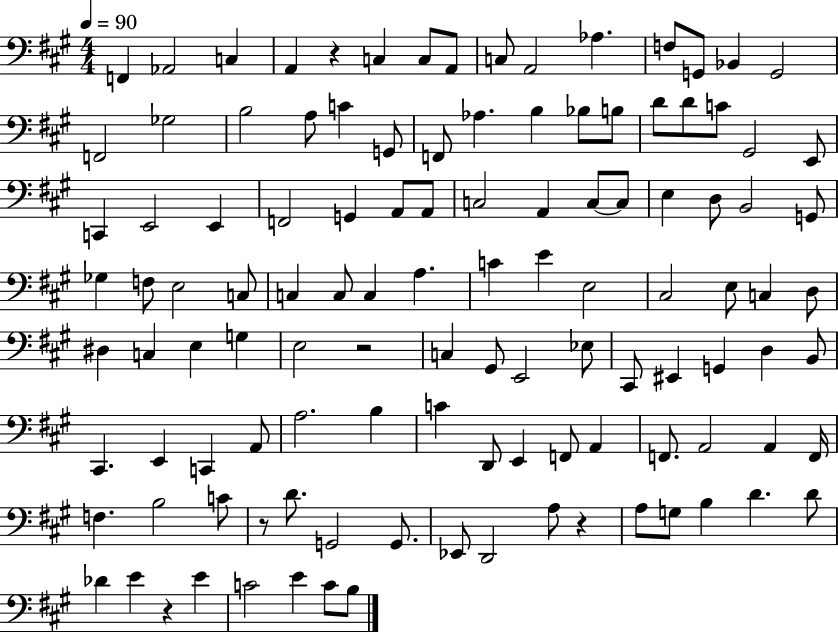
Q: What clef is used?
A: bass